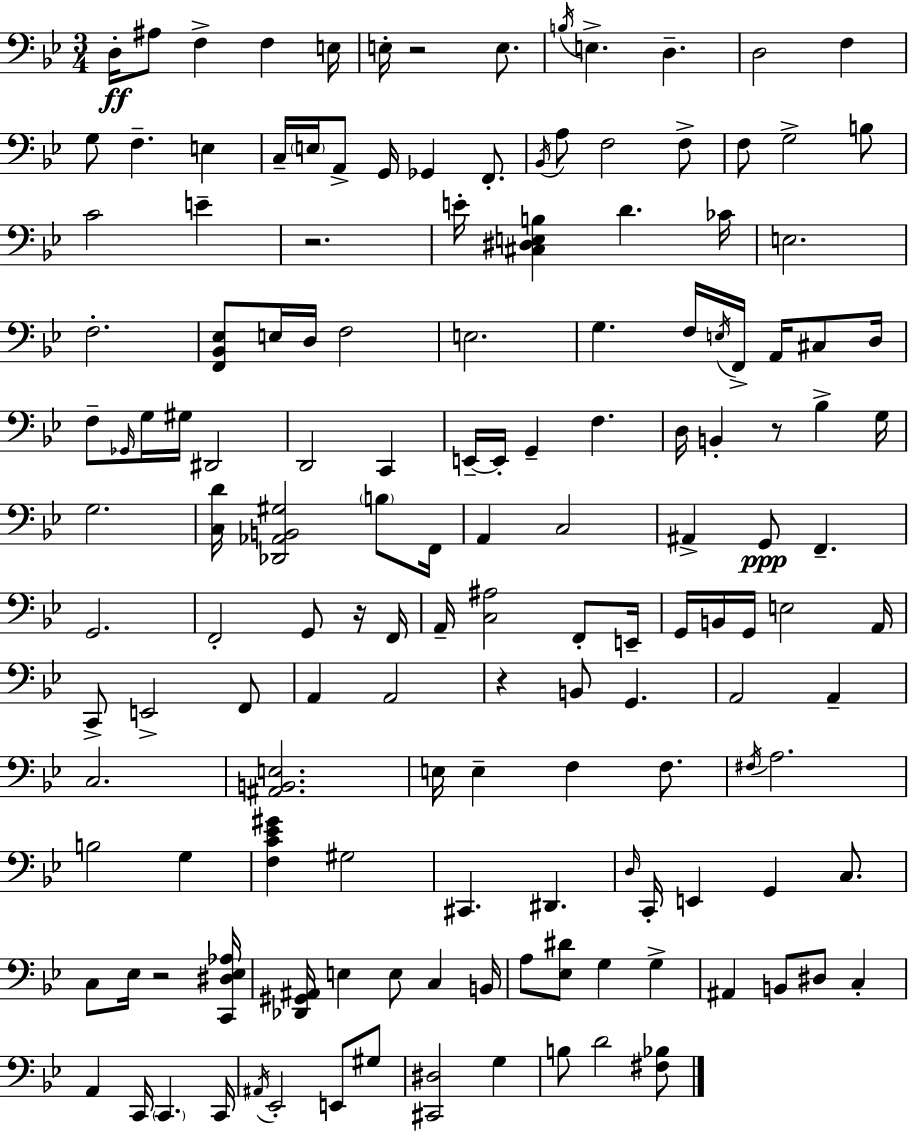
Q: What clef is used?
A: bass